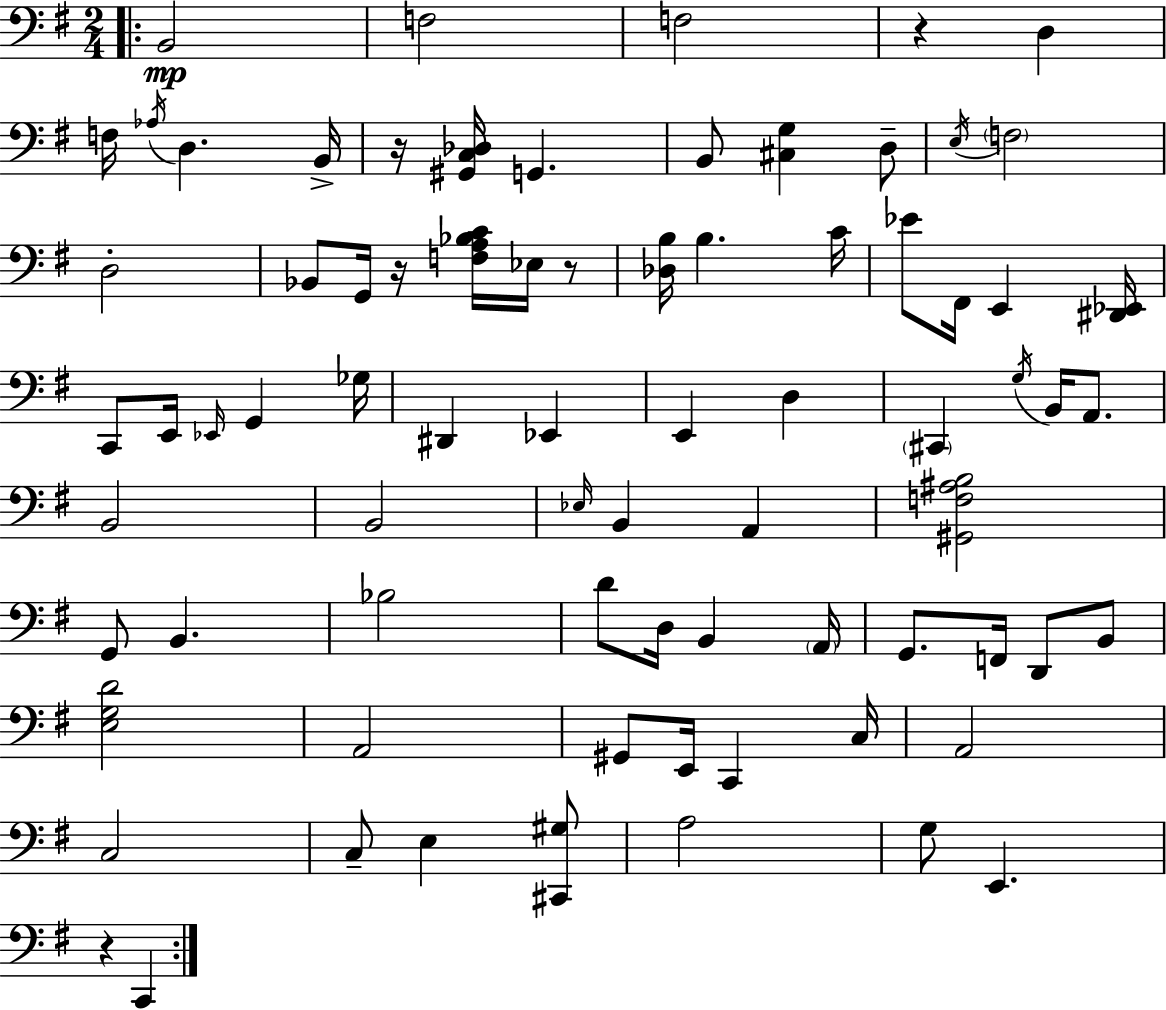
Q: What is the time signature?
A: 2/4